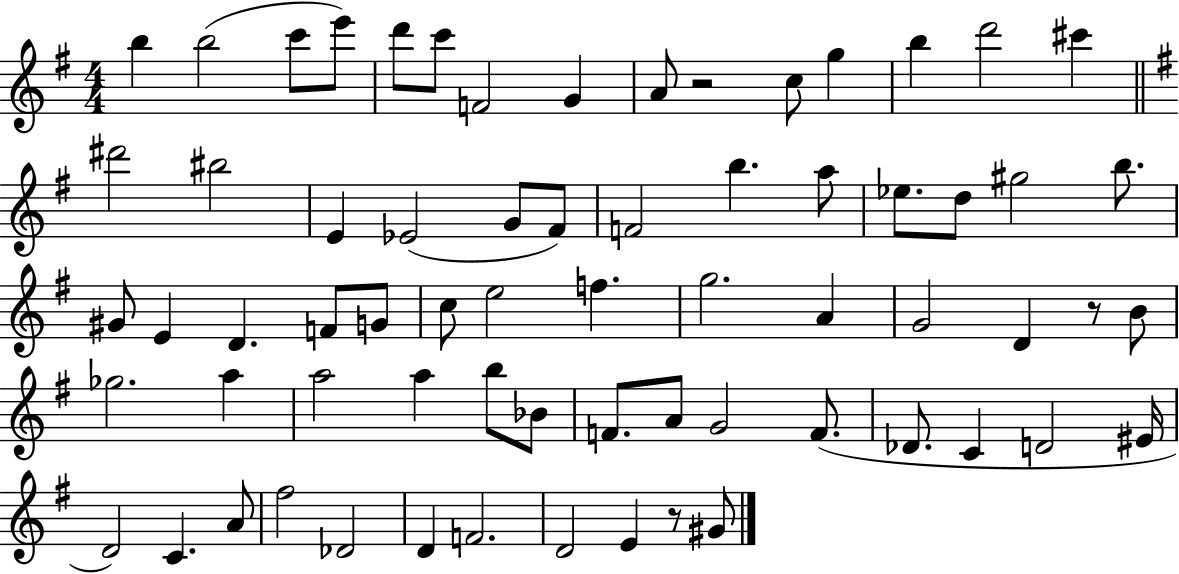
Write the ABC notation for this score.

X:1
T:
M:4/4
L:1/8
K:G
b2 (b4 c' e') | d' c' =F4 G2 | A z4 c g2 | b2 d'4 ^c'2 ||
K:G
^d'4 ^b4 | E2 (_E4 G F) | =F4 b3 a | _e3/2 d ^g4 b3/2 |
^G E2 D3 =F =G | c e4 =f3 | g6 A2 | G4 D2 z B |
_g6 a2 | a4 a2 b _B | =F3/2 A G4 (=F3/2 | _D3/2 C2 =D4 ^E/2 |
D4) C3 A | f4 _D4 | D2 =F6 | D4 E2 z ^G |]